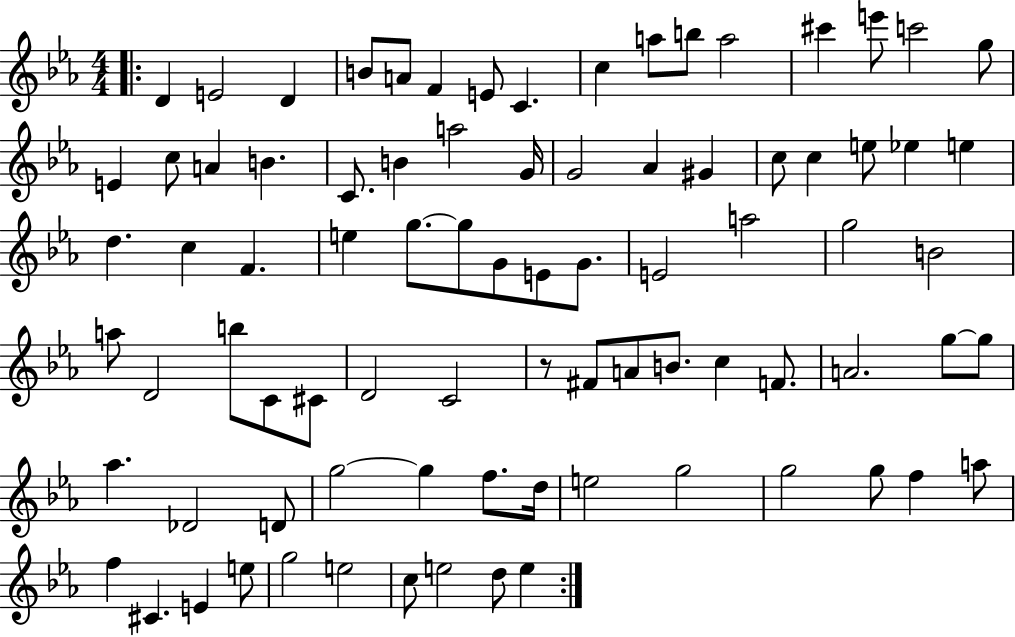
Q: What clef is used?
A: treble